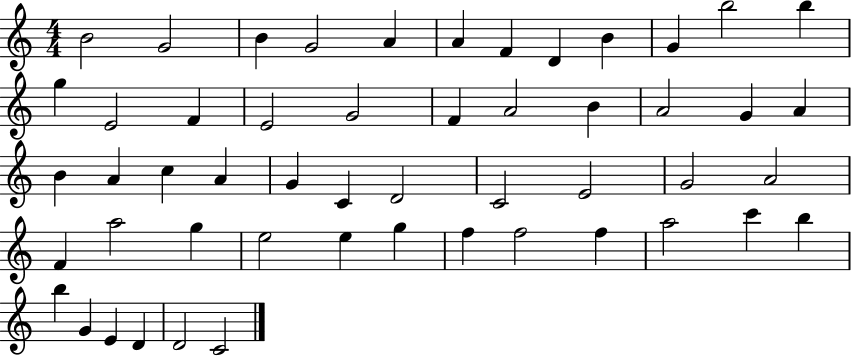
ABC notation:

X:1
T:
M:4/4
L:1/8
K:C
B4 G4 | B2 G4 A2 | A2 F2 D2 B2 | G2 b4 b2 |
g2 E4 F2 | E4 G4 | F2 A4 B2 | A4 G2 A2 |
B2 A2 c2 A2 | G2 C2 D4 | C4 E4 | G4 A4 |
F2 a4 g2 | e4 e2 g2 | f2 f4 f2 | a4 c'2 b2 |
b2 G2 E2 D2 | D4 C4 |]